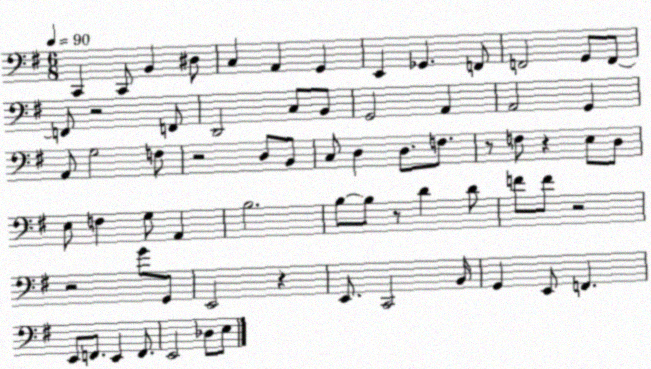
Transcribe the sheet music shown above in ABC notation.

X:1
T:
M:6/8
L:1/8
Q:1/4=90
K:G clef=bass
C,,2 C,, B,,2 ^D, | C,2 A,,2 G,,2 | E,,2 _G,,3 =F,, | =F,,4 G,, =F,,- |
=F,, z4 =F,, | D,,4 C, B,, | G,,4 A,,2 | A,,4 G,,2 |
A,, G,4 =F, | z4 D, B,, | C, D,2 D,3/2 =F,3/2 | z =F, z2 E, D, |
E, =F,2 G, A,,2 | B,6 | B,- B, z D2 D | =F =F z4 |
z4 G G,, | E,,4 z2 | E,,3/2 C,,4 B,,/2 | G,,2 E,, =F,,3 |
E,, =F,,3/2 E,,2 =F,,3/2 | E,,4 _D, E, |]